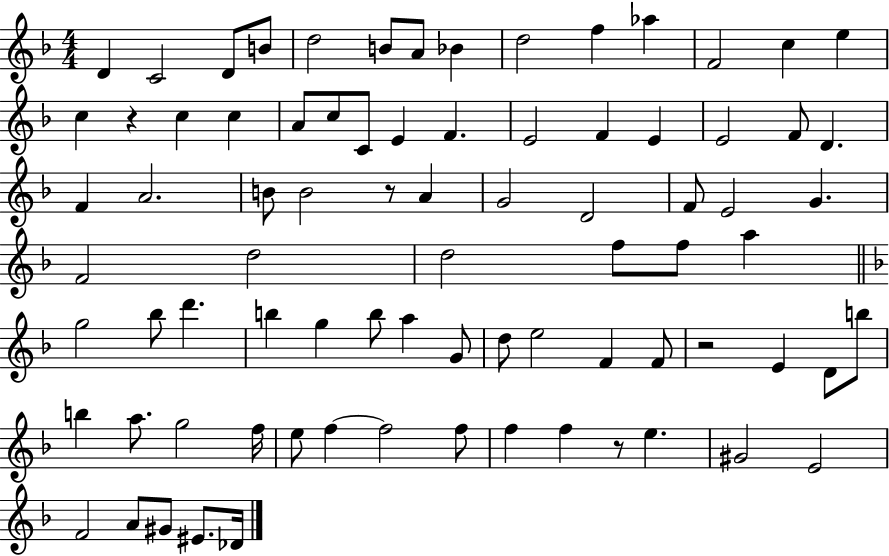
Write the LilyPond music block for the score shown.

{
  \clef treble
  \numericTimeSignature
  \time 4/4
  \key f \major
  d'4 c'2 d'8 b'8 | d''2 b'8 a'8 bes'4 | d''2 f''4 aes''4 | f'2 c''4 e''4 | \break c''4 r4 c''4 c''4 | a'8 c''8 c'8 e'4 f'4. | e'2 f'4 e'4 | e'2 f'8 d'4. | \break f'4 a'2. | b'8 b'2 r8 a'4 | g'2 d'2 | f'8 e'2 g'4. | \break f'2 d''2 | d''2 f''8 f''8 a''4 | \bar "||" \break \key f \major g''2 bes''8 d'''4. | b''4 g''4 b''8 a''4 g'8 | d''8 e''2 f'4 f'8 | r2 e'4 d'8 b''8 | \break b''4 a''8. g''2 f''16 | e''8 f''4~ f''2 f''8 | f''4 f''4 r8 e''4. | gis'2 e'2 | \break f'2 a'8 gis'8 eis'8. des'16 | \bar "|."
}